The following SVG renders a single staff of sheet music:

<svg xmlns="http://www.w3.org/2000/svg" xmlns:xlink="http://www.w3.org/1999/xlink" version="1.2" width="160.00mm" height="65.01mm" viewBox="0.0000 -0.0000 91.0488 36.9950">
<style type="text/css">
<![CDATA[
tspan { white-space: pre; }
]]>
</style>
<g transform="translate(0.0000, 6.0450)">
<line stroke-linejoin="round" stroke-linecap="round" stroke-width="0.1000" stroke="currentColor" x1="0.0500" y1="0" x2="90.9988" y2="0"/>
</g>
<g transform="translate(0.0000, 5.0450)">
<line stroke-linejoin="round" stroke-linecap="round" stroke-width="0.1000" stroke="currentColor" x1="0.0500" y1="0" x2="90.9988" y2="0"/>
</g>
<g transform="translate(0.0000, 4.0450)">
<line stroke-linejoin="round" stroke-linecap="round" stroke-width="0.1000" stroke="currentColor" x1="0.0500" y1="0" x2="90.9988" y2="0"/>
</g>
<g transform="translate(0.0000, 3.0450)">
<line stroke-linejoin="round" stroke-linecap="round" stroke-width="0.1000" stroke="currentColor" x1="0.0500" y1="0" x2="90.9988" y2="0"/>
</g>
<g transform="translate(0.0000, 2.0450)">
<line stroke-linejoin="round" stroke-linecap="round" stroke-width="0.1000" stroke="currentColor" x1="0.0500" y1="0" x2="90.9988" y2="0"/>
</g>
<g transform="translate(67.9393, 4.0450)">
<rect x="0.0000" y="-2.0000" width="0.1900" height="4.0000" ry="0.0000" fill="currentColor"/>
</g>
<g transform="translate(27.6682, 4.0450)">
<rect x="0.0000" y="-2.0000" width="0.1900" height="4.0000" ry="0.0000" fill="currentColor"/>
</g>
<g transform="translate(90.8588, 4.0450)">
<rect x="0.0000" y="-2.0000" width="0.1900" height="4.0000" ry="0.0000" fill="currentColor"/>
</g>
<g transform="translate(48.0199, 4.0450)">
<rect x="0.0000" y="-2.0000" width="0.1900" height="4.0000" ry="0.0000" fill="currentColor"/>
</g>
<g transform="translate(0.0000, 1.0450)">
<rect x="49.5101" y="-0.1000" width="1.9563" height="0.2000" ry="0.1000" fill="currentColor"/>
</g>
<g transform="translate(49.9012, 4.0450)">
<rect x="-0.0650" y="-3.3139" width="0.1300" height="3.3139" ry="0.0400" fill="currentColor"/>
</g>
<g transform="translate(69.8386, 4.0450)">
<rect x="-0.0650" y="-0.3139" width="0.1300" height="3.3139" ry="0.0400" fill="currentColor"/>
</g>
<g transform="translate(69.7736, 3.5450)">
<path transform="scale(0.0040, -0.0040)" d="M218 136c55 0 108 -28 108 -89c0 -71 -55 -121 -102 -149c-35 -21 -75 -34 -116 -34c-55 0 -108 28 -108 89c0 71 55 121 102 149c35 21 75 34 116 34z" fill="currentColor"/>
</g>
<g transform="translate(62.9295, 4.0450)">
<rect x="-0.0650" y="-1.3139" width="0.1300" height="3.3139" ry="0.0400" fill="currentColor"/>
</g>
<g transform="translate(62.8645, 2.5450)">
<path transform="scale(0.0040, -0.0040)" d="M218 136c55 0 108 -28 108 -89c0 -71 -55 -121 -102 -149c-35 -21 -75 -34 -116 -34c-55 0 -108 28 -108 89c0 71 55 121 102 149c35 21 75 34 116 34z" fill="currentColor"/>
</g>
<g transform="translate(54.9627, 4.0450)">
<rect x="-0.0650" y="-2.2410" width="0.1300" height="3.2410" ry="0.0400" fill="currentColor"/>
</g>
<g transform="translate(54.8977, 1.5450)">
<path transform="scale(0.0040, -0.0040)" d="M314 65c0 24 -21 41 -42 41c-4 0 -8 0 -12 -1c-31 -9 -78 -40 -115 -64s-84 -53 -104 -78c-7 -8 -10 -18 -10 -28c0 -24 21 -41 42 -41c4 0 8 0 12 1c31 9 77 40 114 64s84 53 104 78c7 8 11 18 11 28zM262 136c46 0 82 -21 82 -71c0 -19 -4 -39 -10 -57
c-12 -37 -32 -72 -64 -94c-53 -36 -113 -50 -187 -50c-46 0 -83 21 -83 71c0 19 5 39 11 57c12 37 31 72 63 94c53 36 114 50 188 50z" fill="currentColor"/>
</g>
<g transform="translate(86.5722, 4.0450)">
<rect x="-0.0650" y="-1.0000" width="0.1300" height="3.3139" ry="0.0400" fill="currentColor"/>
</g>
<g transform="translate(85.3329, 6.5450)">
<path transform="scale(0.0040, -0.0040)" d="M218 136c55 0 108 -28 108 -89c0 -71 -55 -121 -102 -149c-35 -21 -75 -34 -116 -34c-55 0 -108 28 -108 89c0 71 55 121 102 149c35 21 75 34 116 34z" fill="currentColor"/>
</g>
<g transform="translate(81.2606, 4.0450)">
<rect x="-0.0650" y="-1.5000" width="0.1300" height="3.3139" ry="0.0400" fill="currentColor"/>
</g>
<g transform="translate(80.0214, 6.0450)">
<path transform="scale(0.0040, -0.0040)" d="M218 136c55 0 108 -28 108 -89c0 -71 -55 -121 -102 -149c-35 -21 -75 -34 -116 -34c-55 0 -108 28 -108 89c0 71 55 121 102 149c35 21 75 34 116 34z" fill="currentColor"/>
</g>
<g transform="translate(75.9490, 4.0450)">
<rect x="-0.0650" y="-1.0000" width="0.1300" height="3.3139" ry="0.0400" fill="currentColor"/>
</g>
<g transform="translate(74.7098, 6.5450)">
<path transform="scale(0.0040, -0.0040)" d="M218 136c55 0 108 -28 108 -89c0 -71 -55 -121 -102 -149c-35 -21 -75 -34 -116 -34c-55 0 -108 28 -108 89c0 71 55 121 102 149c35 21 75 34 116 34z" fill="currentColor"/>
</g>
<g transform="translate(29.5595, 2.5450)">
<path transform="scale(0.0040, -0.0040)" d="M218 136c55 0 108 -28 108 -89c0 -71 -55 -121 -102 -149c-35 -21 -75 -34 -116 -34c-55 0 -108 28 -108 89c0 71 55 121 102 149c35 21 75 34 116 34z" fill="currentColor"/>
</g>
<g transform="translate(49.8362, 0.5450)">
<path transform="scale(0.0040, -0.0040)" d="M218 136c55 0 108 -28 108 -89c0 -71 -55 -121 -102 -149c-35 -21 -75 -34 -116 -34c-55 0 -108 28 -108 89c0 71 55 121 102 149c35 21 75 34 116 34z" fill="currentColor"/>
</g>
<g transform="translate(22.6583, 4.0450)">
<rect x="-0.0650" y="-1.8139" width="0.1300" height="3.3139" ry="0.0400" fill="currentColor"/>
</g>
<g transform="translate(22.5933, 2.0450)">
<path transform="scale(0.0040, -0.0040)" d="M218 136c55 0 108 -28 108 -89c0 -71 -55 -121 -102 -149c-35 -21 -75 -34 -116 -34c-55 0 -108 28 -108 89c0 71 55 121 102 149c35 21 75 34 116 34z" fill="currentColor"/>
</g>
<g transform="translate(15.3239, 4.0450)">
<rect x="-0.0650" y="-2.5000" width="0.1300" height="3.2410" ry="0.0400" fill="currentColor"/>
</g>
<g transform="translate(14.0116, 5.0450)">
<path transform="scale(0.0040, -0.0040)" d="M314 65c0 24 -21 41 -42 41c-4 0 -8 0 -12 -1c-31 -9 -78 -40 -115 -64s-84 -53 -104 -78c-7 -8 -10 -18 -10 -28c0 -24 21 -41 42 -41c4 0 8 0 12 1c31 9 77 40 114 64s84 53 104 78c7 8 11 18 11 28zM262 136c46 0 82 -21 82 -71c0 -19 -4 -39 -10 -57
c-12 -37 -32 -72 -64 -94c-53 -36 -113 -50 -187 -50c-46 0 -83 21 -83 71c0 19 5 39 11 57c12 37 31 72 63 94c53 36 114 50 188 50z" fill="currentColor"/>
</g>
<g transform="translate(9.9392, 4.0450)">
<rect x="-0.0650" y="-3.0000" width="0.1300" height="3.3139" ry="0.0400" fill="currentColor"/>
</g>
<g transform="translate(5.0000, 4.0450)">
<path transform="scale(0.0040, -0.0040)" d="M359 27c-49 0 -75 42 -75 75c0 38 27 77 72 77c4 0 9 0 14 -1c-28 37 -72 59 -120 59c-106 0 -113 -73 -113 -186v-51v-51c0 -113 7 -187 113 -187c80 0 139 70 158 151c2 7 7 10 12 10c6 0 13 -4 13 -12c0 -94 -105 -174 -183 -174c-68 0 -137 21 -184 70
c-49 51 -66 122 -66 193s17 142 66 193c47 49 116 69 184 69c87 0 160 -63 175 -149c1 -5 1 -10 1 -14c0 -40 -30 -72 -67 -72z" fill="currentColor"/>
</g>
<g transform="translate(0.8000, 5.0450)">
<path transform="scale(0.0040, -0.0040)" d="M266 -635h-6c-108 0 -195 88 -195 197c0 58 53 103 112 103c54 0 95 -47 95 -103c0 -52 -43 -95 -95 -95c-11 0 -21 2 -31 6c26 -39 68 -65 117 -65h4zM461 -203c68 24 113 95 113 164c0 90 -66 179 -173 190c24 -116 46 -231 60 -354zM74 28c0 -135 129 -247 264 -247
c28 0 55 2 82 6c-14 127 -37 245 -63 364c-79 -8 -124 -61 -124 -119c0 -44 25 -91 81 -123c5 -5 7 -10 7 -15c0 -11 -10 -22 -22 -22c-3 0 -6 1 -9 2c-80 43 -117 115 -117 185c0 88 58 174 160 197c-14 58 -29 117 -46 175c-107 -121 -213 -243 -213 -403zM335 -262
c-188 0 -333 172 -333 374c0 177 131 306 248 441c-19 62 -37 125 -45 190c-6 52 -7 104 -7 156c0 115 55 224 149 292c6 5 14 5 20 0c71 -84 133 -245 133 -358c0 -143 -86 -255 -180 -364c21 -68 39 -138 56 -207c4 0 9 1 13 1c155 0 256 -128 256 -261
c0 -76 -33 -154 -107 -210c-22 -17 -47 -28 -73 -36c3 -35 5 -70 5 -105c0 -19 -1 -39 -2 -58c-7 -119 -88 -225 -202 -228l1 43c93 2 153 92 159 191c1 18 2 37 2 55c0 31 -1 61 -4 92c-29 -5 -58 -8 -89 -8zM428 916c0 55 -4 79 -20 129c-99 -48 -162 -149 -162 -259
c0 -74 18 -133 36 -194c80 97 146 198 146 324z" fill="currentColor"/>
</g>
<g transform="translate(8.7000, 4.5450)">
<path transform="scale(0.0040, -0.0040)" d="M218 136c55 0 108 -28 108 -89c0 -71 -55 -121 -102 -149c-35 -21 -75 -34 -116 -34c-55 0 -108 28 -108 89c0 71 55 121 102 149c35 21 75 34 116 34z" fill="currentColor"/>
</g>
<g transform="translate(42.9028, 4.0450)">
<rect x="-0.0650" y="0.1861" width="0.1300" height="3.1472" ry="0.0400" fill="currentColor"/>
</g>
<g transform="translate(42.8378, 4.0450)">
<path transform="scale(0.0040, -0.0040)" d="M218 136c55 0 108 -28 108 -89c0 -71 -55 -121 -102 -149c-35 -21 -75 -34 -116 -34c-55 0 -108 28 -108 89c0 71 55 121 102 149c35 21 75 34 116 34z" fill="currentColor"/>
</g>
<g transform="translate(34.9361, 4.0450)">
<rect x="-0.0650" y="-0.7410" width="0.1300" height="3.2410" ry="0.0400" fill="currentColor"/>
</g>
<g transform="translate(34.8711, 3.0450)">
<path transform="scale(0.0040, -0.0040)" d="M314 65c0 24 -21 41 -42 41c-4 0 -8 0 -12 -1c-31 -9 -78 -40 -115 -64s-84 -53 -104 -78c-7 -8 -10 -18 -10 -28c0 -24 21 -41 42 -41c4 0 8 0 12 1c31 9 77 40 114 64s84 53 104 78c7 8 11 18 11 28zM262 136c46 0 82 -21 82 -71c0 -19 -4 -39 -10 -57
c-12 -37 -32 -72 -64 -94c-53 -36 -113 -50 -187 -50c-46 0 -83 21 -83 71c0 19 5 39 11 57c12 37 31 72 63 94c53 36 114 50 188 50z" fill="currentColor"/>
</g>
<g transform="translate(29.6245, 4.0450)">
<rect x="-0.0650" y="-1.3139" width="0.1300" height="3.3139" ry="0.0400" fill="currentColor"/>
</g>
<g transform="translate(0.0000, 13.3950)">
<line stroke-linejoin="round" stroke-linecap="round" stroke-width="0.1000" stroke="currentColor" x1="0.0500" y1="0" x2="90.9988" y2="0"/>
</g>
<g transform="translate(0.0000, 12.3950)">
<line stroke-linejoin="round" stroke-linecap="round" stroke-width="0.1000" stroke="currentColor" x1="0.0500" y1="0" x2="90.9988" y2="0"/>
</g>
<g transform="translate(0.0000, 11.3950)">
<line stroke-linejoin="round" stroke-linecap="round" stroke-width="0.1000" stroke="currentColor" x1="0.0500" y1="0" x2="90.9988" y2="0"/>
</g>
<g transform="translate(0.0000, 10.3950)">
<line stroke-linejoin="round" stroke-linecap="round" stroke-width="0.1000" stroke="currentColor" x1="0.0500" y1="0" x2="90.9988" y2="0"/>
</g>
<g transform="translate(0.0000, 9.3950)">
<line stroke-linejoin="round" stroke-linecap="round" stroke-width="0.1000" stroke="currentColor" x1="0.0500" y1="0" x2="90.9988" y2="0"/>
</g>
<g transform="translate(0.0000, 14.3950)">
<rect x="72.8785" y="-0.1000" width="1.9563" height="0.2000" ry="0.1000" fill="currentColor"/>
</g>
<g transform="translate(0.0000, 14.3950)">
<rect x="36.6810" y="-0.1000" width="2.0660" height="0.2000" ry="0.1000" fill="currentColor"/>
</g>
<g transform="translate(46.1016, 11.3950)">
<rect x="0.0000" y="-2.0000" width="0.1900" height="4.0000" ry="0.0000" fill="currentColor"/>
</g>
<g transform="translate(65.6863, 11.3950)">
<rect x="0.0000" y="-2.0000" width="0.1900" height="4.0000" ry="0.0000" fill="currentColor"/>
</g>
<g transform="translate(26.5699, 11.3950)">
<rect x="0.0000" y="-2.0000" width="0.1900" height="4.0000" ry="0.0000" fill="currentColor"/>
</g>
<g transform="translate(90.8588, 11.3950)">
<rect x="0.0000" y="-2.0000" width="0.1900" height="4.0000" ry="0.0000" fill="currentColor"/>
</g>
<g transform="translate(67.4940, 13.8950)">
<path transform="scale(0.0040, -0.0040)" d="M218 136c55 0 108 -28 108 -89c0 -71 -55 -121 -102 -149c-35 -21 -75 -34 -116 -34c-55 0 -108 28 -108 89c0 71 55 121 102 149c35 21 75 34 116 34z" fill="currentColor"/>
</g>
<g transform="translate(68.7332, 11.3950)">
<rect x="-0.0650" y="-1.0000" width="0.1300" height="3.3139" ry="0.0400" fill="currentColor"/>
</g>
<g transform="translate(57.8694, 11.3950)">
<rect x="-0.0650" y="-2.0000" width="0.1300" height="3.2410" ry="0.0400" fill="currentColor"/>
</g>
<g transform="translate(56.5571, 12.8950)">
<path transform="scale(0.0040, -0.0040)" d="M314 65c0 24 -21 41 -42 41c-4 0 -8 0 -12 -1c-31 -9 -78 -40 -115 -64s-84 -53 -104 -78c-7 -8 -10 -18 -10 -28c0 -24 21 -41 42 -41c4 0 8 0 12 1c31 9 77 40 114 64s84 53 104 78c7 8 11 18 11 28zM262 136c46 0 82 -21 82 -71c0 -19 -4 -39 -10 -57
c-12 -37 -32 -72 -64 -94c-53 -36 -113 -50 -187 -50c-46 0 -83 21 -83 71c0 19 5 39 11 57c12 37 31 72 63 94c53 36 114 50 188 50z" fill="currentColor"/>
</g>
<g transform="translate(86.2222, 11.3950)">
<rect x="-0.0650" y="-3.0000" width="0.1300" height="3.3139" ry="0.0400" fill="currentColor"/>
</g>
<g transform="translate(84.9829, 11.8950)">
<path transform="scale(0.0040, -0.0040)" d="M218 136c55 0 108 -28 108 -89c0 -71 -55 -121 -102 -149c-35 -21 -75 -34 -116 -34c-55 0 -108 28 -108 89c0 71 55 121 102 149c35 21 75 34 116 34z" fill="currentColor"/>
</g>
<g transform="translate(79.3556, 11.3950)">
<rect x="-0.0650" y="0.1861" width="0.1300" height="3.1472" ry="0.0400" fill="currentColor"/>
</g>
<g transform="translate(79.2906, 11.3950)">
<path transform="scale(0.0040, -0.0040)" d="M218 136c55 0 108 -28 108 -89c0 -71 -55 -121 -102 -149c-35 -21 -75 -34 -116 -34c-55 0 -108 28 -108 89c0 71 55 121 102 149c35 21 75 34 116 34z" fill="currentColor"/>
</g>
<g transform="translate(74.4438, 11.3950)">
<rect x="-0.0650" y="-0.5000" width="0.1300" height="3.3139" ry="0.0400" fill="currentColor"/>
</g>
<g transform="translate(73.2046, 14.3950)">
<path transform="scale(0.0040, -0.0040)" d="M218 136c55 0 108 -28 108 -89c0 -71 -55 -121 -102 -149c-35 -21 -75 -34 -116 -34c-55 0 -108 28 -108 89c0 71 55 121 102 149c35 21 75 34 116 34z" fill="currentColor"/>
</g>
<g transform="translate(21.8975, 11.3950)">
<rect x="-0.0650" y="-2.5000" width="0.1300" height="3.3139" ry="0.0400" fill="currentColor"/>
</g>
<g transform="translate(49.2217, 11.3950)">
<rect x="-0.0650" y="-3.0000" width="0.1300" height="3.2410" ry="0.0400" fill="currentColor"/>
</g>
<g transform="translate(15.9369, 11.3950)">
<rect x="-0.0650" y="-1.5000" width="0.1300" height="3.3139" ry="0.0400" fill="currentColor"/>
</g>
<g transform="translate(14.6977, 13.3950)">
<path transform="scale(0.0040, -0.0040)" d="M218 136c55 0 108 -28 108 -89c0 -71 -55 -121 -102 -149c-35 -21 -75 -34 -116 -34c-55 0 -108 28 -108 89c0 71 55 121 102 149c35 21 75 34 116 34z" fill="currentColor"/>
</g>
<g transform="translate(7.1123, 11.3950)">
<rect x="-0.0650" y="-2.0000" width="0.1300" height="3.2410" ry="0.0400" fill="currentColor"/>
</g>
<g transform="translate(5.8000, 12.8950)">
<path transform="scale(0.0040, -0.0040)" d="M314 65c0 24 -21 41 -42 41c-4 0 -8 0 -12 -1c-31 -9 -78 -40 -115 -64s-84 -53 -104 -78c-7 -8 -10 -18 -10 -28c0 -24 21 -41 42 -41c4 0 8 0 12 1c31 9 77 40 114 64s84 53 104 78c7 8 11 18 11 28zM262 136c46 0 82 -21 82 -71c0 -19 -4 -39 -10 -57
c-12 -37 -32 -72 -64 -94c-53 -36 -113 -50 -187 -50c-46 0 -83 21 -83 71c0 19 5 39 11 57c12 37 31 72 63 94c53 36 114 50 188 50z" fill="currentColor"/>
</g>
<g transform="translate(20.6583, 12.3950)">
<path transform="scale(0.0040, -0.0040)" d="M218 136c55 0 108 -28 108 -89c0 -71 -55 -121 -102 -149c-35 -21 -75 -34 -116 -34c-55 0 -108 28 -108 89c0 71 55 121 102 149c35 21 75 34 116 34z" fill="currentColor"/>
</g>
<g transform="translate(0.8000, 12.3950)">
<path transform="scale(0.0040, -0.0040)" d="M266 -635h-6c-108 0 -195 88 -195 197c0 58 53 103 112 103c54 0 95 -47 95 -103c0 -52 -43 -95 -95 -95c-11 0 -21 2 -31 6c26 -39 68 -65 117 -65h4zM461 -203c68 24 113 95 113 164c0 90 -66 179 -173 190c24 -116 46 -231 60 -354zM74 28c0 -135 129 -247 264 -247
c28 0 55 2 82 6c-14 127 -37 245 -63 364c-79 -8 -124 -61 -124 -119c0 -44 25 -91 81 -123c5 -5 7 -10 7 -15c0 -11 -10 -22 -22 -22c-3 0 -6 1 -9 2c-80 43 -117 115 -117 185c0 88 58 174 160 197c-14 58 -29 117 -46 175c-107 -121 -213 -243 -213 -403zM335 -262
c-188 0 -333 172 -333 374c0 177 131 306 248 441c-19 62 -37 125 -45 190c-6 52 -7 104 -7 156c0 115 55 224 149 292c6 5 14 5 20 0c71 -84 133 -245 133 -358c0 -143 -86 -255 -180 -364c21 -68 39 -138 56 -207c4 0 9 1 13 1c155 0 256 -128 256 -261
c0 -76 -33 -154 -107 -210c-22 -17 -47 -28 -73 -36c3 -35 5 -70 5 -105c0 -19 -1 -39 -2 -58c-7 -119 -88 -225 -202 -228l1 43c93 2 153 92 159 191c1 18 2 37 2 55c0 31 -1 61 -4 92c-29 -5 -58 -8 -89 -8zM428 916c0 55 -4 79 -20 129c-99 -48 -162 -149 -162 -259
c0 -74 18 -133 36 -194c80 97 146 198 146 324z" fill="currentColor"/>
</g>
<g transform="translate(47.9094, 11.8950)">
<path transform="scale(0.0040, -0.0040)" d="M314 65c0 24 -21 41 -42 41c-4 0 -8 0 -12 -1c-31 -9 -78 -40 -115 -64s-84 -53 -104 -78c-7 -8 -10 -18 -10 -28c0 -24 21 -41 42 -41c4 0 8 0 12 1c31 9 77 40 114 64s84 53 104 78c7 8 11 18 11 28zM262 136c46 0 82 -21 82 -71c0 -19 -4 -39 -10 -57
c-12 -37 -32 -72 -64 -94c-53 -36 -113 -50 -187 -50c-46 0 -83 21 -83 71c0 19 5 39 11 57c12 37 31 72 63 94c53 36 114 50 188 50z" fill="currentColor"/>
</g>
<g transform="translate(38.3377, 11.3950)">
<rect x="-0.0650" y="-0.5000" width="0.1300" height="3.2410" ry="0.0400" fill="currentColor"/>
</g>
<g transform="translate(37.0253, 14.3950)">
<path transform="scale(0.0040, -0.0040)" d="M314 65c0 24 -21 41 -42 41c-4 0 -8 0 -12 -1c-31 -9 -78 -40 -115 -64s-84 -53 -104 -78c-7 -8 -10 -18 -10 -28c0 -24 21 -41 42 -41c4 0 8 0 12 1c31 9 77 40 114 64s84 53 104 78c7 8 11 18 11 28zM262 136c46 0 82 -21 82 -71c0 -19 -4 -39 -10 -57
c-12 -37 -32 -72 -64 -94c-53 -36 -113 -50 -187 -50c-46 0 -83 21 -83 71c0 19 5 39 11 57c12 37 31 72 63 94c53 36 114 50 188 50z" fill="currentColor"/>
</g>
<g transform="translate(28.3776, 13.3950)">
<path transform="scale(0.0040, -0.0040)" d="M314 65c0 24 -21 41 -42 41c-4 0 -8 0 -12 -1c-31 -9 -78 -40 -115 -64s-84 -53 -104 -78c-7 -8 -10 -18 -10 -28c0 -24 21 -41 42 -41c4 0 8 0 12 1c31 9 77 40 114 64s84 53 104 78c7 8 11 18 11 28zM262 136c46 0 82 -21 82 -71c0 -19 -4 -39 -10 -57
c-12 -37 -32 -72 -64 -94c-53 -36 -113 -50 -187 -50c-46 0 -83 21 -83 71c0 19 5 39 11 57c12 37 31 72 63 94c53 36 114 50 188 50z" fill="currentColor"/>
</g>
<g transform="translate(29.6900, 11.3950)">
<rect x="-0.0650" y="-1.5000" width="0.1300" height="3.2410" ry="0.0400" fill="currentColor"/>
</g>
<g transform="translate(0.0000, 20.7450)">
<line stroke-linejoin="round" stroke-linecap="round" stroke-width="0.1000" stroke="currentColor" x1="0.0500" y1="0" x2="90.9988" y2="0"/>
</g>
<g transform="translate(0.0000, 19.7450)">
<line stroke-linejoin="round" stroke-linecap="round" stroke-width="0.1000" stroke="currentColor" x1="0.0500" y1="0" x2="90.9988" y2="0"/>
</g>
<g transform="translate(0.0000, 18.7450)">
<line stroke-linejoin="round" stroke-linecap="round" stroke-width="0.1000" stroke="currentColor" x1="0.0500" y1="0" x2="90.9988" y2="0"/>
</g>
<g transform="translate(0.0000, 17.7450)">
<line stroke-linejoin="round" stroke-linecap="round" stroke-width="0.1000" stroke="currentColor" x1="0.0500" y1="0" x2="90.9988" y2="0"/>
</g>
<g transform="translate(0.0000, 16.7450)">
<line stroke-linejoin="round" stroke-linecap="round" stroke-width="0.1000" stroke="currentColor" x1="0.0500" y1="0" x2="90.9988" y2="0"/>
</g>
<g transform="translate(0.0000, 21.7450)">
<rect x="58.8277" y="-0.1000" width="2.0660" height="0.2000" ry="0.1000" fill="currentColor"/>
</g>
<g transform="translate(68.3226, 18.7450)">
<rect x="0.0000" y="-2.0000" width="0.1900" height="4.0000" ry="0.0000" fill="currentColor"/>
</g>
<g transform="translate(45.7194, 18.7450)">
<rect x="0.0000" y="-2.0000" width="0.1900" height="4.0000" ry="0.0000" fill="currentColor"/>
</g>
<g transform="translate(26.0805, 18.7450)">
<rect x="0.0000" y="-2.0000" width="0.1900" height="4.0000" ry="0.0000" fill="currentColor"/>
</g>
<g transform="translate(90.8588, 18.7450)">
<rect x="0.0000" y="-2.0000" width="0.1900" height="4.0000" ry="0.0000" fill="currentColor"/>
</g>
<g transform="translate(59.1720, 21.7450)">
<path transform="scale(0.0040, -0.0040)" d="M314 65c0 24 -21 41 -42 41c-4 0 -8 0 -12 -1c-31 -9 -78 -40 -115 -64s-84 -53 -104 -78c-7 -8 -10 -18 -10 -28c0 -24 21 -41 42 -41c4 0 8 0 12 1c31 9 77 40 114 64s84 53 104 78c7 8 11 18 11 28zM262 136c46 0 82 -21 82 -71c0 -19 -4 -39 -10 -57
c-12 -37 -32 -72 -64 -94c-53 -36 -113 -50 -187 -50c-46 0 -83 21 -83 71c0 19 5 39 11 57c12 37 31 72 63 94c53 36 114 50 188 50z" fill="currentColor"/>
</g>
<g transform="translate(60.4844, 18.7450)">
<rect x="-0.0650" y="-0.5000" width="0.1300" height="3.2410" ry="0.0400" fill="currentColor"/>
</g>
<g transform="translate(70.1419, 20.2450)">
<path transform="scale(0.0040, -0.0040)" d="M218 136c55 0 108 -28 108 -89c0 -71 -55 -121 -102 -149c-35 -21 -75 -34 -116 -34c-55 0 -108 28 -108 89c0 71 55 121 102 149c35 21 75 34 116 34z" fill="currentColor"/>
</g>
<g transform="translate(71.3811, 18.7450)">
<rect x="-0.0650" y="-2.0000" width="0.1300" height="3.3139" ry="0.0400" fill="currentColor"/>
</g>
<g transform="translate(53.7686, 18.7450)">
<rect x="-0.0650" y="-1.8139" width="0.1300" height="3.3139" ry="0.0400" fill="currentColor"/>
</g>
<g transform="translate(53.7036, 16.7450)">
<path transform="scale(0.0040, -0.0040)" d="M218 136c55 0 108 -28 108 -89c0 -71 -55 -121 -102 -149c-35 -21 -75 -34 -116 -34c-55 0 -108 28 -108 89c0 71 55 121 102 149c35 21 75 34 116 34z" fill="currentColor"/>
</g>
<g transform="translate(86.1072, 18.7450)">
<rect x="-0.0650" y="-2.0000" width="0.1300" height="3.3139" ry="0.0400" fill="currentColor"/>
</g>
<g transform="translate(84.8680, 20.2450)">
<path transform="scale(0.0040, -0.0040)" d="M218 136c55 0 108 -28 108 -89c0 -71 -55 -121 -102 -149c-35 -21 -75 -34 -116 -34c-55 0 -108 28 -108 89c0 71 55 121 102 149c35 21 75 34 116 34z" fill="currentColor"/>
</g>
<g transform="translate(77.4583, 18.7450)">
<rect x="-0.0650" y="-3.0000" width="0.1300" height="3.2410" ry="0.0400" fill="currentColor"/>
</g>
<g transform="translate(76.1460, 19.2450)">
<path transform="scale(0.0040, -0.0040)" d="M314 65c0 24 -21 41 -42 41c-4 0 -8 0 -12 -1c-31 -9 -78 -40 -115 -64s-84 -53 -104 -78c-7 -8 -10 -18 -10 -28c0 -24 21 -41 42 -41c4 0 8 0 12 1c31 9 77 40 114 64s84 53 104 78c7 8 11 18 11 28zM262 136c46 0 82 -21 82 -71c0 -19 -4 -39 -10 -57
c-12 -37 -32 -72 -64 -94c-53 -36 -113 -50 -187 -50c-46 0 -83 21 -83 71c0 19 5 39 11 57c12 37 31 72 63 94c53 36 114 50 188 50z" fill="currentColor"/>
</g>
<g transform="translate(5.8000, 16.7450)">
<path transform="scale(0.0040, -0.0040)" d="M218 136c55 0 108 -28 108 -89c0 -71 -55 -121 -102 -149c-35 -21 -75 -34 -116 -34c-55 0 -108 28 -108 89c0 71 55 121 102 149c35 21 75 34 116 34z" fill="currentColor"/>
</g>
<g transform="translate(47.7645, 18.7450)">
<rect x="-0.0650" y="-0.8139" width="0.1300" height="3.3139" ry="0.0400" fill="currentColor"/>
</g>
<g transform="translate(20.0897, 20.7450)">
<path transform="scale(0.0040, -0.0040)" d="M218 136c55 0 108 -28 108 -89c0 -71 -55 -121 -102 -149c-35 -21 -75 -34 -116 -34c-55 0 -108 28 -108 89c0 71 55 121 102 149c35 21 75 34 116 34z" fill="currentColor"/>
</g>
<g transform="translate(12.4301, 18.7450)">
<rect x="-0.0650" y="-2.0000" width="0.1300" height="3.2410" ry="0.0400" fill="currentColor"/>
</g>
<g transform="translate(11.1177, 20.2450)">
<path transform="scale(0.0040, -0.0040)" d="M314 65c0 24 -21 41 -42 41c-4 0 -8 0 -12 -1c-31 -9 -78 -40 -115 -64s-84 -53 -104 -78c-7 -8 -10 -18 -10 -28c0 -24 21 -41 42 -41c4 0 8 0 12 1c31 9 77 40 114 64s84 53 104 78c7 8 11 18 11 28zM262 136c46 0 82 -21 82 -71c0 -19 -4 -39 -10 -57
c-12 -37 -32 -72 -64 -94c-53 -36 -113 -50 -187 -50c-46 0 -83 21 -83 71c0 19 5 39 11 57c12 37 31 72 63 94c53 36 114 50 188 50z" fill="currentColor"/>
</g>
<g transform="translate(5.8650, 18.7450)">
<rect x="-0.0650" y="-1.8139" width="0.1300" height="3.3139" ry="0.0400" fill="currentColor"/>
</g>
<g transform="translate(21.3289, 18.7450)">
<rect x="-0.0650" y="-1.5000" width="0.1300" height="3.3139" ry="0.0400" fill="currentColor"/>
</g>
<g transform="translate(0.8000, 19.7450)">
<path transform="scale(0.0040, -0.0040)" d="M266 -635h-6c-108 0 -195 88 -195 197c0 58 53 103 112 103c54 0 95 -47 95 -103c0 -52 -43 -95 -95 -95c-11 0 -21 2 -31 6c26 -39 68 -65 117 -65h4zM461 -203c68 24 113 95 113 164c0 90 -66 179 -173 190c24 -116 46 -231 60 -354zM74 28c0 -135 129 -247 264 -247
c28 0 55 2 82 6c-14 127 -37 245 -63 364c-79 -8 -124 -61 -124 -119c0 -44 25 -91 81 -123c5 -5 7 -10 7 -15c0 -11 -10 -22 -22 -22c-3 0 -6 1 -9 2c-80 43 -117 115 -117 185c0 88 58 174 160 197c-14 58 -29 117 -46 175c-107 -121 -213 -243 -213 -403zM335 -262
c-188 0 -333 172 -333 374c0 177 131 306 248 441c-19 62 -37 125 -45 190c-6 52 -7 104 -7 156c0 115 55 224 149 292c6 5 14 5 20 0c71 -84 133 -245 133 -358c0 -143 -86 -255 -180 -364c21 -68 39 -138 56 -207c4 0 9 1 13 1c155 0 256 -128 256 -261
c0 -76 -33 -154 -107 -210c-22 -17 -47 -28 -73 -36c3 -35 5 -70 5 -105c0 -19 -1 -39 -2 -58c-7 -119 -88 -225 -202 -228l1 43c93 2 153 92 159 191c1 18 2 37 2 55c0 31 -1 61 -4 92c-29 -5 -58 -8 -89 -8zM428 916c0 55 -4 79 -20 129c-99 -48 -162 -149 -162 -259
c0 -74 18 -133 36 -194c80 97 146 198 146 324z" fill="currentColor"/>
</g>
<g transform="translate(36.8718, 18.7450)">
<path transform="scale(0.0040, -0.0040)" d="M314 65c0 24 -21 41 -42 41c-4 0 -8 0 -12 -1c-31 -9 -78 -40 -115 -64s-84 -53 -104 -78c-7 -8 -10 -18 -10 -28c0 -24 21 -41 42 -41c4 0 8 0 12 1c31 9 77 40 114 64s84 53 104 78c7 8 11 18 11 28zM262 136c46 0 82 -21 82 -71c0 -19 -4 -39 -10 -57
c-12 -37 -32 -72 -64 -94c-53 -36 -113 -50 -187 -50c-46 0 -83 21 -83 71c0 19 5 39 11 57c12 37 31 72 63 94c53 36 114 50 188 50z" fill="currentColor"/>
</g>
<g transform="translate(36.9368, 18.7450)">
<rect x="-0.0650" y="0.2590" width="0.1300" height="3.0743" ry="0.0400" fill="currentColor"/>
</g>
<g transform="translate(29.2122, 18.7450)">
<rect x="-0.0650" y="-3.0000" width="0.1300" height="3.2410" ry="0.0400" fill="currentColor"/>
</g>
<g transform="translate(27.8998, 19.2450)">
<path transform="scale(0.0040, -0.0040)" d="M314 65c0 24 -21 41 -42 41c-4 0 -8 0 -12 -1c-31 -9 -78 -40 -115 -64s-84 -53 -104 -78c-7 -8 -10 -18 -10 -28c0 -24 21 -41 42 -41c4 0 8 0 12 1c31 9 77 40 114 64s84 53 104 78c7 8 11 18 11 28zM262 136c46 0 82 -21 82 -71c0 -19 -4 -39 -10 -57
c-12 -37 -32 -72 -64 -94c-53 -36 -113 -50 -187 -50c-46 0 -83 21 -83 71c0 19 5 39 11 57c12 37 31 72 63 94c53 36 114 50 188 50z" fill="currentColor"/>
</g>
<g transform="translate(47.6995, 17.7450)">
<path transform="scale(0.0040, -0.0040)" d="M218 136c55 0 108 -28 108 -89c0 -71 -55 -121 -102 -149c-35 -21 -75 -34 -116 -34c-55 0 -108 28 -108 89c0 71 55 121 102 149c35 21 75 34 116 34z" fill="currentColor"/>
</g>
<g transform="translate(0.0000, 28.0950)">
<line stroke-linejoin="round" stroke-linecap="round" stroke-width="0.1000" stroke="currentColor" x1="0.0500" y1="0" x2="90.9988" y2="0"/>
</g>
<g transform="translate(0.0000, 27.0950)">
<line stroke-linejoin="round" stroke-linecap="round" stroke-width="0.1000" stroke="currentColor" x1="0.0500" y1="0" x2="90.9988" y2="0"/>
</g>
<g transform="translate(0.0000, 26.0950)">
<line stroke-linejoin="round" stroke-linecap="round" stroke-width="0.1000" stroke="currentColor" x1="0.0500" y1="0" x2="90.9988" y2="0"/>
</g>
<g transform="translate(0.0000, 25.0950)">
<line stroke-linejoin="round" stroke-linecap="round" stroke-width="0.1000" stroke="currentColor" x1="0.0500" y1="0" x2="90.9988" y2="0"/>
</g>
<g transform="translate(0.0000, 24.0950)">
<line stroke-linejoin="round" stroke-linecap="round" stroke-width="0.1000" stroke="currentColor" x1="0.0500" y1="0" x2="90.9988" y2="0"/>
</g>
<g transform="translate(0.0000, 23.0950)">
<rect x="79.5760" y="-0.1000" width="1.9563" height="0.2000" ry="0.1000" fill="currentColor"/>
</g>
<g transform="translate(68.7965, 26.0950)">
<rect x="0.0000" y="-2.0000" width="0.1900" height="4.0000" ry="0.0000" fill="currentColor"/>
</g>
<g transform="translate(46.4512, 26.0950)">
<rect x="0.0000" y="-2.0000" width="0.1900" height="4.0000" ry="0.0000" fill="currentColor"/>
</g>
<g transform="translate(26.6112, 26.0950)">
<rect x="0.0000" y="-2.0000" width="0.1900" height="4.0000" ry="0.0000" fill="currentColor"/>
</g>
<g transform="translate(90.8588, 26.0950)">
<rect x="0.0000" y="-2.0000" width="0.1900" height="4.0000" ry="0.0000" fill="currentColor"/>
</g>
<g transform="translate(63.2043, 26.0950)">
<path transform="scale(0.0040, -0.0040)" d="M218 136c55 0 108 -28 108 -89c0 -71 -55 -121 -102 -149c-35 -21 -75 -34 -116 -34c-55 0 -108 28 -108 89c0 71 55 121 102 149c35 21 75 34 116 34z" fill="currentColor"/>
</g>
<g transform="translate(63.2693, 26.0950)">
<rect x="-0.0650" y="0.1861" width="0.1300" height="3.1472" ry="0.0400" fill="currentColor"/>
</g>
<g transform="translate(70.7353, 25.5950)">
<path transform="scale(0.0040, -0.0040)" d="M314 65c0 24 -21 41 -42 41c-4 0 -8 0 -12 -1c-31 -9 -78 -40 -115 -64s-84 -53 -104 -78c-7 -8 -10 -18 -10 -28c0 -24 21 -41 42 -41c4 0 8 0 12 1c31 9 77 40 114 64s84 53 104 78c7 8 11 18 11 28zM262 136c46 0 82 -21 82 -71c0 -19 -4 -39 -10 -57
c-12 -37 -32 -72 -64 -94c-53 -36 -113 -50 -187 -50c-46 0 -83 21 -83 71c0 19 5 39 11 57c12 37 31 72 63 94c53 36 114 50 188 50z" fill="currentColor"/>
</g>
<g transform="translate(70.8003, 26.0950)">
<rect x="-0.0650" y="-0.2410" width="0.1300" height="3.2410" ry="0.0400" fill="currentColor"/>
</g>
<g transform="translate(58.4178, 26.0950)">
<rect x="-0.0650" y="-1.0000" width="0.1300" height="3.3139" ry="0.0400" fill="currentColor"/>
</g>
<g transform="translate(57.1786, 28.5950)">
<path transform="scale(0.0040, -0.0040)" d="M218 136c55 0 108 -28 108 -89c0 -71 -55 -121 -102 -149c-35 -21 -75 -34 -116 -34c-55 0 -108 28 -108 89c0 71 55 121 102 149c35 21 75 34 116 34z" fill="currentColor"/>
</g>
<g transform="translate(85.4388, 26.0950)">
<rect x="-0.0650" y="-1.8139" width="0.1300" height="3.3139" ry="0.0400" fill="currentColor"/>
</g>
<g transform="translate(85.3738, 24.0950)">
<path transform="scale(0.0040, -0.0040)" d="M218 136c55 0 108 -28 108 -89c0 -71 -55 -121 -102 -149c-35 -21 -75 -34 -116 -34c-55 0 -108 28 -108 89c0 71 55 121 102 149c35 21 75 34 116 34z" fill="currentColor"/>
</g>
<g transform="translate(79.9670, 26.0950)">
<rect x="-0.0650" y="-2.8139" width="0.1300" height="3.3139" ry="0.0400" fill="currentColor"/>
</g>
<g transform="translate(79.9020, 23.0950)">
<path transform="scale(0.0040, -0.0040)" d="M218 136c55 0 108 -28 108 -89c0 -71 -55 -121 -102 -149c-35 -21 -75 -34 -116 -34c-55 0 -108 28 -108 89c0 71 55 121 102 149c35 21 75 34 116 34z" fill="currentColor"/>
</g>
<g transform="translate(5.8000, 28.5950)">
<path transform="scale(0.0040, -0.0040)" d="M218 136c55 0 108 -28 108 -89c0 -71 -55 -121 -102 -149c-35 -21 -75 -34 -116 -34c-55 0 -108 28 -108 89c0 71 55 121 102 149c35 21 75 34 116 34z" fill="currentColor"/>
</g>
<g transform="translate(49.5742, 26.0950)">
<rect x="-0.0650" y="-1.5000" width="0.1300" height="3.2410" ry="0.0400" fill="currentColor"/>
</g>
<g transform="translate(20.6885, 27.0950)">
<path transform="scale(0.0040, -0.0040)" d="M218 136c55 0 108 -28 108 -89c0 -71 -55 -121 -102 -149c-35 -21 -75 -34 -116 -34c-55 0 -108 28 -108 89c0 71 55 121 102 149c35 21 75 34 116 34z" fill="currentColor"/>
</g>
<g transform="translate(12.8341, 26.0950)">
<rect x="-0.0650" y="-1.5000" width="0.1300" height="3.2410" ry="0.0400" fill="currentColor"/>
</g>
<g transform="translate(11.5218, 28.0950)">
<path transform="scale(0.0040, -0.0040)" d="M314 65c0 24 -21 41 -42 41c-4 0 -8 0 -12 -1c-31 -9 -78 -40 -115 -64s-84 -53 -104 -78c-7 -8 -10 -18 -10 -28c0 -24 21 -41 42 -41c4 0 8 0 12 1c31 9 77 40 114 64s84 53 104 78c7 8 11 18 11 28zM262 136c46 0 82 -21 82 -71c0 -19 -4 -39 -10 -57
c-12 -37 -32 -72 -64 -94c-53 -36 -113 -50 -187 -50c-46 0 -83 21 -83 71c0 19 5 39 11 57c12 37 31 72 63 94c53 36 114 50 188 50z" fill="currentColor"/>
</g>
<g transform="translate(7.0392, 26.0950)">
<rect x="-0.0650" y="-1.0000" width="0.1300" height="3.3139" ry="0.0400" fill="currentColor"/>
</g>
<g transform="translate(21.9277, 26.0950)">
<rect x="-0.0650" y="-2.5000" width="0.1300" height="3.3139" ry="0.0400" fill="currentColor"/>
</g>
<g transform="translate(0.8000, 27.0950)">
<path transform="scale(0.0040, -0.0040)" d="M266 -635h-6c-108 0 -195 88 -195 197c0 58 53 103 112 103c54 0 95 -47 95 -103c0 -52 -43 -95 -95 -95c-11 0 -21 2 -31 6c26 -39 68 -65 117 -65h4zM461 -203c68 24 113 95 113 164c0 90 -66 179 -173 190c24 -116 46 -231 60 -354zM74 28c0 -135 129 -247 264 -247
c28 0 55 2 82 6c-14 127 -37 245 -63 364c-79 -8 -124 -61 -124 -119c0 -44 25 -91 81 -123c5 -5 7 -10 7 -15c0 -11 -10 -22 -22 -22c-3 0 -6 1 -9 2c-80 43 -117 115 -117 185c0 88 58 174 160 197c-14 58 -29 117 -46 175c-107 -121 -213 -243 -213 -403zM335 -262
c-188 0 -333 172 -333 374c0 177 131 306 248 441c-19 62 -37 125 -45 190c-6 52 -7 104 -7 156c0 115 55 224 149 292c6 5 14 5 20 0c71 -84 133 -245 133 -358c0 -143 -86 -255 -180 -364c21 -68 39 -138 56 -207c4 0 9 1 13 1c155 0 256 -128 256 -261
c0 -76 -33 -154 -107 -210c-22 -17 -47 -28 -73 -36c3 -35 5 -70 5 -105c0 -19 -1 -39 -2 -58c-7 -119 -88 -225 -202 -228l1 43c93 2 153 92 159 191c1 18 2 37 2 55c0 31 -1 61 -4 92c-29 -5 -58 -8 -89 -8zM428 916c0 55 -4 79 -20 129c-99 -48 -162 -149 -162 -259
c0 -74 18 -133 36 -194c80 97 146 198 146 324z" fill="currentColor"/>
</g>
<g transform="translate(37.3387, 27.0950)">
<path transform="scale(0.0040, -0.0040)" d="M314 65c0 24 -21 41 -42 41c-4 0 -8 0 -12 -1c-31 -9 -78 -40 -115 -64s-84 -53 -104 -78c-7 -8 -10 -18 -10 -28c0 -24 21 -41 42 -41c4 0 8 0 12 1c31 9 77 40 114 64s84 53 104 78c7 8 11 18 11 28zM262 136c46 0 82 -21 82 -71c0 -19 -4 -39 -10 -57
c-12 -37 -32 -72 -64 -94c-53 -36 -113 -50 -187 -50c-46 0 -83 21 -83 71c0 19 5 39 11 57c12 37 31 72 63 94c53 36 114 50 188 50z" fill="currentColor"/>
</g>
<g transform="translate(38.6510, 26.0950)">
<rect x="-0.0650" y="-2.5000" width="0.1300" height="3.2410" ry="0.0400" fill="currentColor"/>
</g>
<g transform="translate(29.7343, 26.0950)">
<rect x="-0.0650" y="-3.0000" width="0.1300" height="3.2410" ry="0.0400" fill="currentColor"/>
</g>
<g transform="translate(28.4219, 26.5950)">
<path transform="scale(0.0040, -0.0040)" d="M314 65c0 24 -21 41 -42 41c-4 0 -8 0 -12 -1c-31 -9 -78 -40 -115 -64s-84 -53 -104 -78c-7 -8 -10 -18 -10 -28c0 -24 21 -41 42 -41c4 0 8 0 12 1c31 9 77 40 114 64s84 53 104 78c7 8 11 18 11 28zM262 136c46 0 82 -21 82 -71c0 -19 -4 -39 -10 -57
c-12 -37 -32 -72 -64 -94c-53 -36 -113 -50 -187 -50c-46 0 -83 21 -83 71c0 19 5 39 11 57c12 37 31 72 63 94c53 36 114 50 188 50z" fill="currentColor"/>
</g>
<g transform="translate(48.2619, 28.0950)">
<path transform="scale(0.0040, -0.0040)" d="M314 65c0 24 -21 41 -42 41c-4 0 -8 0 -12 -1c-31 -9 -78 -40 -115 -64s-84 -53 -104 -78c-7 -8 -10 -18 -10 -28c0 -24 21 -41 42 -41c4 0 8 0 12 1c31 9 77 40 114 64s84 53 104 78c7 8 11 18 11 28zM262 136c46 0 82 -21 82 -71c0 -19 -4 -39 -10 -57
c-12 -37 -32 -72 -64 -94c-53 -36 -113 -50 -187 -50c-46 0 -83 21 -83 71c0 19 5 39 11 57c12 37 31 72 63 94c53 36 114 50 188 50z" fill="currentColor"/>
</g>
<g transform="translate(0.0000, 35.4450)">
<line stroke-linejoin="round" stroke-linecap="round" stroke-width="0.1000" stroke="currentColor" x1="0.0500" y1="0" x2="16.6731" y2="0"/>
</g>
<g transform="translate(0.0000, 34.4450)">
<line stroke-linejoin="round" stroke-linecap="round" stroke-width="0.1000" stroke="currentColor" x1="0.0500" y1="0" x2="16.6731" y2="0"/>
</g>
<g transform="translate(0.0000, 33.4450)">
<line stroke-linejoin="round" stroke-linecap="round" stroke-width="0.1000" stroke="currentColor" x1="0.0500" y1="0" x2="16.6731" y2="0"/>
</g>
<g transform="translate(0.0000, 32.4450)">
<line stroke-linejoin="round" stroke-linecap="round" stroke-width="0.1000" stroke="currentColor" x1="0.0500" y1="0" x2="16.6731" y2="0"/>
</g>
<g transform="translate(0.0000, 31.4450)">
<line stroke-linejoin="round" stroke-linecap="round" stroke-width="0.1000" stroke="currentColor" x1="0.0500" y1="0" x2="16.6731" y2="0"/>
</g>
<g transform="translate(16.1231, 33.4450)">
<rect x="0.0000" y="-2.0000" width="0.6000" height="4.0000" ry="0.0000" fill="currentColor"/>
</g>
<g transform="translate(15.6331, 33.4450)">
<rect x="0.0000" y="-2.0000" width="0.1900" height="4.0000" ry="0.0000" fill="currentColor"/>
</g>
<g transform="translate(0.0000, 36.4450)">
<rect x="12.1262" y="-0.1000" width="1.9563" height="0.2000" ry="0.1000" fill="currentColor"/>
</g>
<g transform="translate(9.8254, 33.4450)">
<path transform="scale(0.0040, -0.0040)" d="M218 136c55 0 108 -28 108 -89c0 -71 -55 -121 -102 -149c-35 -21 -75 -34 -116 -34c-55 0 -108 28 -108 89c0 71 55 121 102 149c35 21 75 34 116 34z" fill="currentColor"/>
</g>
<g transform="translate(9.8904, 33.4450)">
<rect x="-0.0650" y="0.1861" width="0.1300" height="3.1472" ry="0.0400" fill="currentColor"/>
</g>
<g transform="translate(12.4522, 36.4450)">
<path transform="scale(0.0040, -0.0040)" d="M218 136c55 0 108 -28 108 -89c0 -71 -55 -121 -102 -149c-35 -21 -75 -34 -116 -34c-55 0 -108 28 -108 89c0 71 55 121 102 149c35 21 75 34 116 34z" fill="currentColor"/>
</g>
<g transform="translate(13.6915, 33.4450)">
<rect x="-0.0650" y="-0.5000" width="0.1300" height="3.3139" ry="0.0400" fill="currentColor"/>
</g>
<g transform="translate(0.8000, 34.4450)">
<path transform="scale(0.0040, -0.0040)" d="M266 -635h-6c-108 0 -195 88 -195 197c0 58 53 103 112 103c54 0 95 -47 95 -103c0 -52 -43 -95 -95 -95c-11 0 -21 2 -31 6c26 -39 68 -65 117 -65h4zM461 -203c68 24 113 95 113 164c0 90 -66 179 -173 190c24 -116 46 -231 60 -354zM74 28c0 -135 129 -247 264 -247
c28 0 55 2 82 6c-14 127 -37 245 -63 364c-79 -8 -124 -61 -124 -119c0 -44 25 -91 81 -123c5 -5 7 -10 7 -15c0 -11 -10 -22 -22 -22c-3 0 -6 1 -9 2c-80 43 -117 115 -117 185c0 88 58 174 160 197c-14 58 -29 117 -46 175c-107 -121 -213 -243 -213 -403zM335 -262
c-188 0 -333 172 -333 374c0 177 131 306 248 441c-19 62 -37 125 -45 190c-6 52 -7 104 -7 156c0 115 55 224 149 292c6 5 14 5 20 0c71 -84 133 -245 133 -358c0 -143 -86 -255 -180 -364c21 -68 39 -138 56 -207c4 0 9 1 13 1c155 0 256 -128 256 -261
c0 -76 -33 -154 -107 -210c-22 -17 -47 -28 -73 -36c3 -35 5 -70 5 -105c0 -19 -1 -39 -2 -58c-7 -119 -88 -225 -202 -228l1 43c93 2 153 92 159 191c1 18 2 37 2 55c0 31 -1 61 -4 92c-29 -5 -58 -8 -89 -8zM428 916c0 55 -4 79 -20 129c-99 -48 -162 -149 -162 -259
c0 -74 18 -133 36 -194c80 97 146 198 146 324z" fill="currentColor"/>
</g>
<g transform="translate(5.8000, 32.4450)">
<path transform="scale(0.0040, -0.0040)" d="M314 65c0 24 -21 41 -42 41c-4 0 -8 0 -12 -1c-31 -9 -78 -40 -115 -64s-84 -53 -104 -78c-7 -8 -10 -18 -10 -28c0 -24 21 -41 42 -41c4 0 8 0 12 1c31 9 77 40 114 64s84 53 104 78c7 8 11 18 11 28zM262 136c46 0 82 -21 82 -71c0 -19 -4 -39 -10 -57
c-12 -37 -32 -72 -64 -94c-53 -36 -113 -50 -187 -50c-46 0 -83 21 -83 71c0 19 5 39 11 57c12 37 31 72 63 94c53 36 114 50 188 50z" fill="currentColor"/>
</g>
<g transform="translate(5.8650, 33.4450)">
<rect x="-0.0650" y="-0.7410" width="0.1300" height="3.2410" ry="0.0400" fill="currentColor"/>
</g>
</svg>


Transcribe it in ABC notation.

X:1
T:
M:C
L:1/8
K:C
A2 G4 f2 | e2 d4 B2 | b2 g4 e2 | c2 D2 E2 D2 |
F4 E2 G2 | E4 C4 | A4 F4 | D2 C2 B2 A2 |
f2 F4 E2 | A4 B4 | d2 f2 C4 | F2 A4 F2 |
D2 E4 G2 | A4 G4 | E4 D2 B2 | c4 a2 f2 |
d4 B2 C2 |]